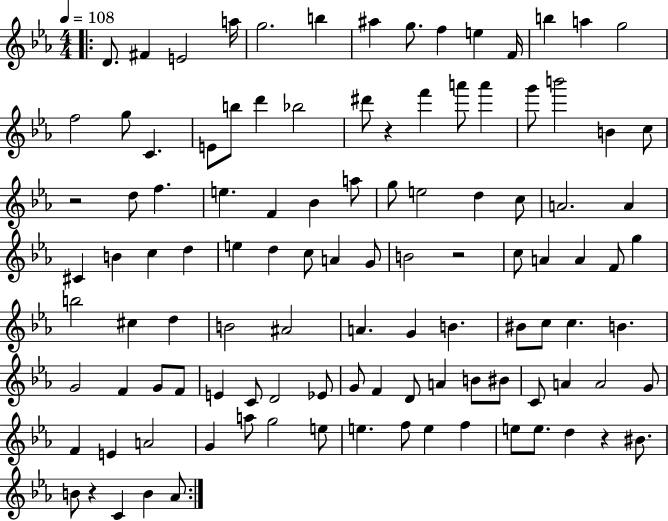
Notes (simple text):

D4/e. F#4/q E4/h A5/s G5/h. B5/q A#5/q G5/e. F5/q E5/q F4/s B5/q A5/q G5/h F5/h G5/e C4/q. E4/e B5/e D6/q Bb5/h D#6/e R/q F6/q A6/e A6/q G6/e B6/h B4/q C5/e R/h D5/e F5/q. E5/q. F4/q Bb4/q A5/e G5/e E5/h D5/q C5/e A4/h. A4/q C#4/q B4/q C5/q D5/q E5/q D5/q C5/e A4/q G4/e B4/h R/h C5/e A4/q A4/q F4/e G5/q B5/h C#5/q D5/q B4/h A#4/h A4/q. G4/q B4/q. B#4/e C5/e C5/q. B4/q. G4/h F4/q G4/e F4/e E4/q C4/e D4/h Eb4/e G4/e F4/q D4/e A4/q B4/e B#4/e C4/e A4/q A4/h G4/e F4/q E4/q A4/h G4/q A5/e G5/h E5/e E5/q. F5/e E5/q F5/q E5/e E5/e. D5/q R/q B#4/e. B4/e R/q C4/q B4/q Ab4/e